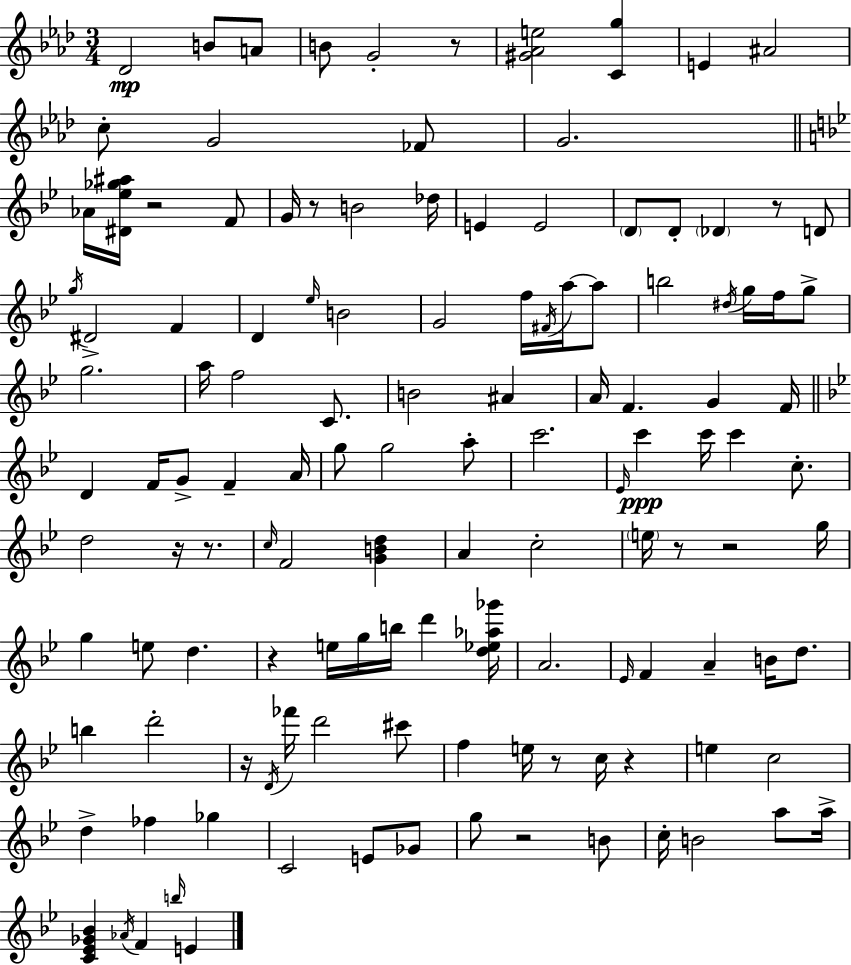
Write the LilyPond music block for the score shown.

{
  \clef treble
  \numericTimeSignature
  \time 3/4
  \key aes \major
  des'2\mp b'8 a'8 | b'8 g'2-. r8 | <gis' aes' e''>2 <c' g''>4 | e'4 ais'2 | \break c''8-. g'2 fes'8 | g'2. | \bar "||" \break \key bes \major aes'16 <dis' ees'' ges'' ais''>16 r2 f'8 | g'16 r8 b'2 des''16 | e'4 e'2 | \parenthesize d'8 d'8-. \parenthesize des'4 r8 d'8 | \break \acciaccatura { g''16 } dis'2-> f'4 | d'4 \grace { ees''16 } b'2 | g'2 f''16 \acciaccatura { fis'16 } a''16~ a''8 | b''2 \acciaccatura { dis''16 } g''16 f''16 g''8-> | \break g''2. | a''16 f''2 c'8. | b'2 ais'4 | a'16 f'4. g'4 f'16 | \break \bar "||" \break \key g \minor d'4 f'16 g'8-> f'4-- a'16 | g''8 g''2 a''8-. | c'''2. | \grace { ees'16 }\ppp c'''4 c'''16 c'''4 c''8.-. | \break d''2 r16 r8. | \grace { c''16 } f'2 <g' b' d''>4 | a'4 c''2-. | \parenthesize e''16 r8 r2 g''16 | \break g''4 e''8 d''4. | r4 e''16 g''16 b''16 d'''4 <d'' ees'' aes'' ges'''>16 | a'2. | \grace { ees'16 } f'4 a'4-- b'16 d''8. | \break b''4 d'''2-. | r16 \acciaccatura { d'16 } fes'''16 d'''2 cis'''8 | f''4 e''16 r8 c''16 r4 | e''4 c''2 | \break d''4-> fes''4 ges''4 | c'2 e'8 ges'8 | g''8 r2 b'8 | c''16-. b'2 a''8 a''16-> | \break <c' ees' ges' bes'>4 \acciaccatura { aes'16 } f'4 \grace { b''16 } e'4 | \bar "|."
}